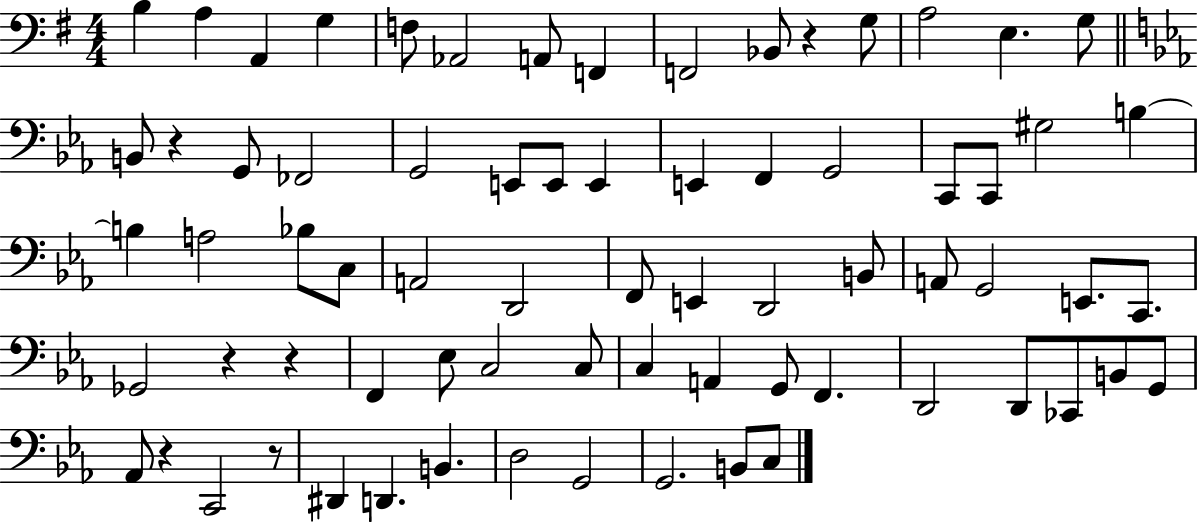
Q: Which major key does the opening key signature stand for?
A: G major